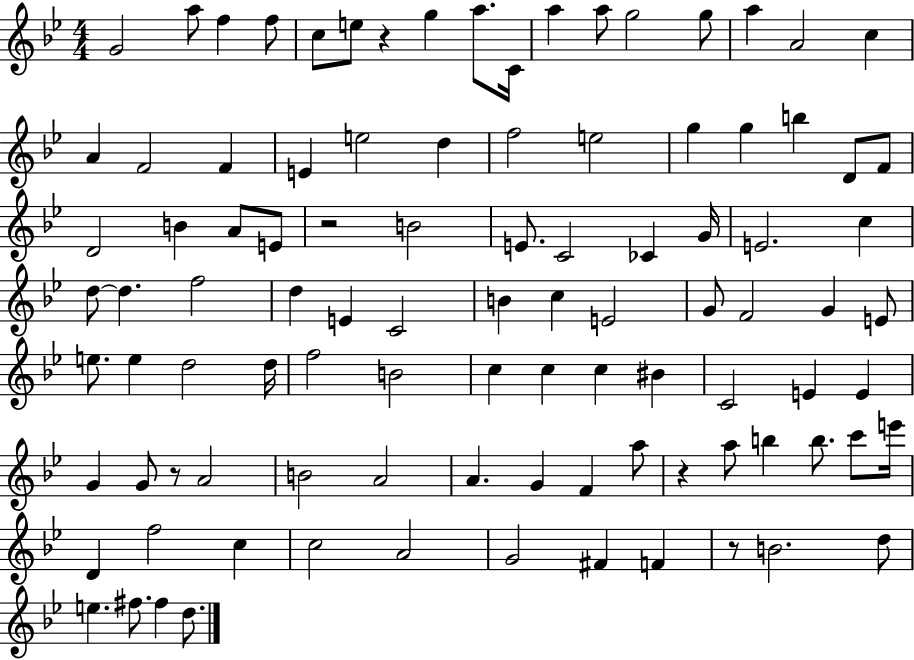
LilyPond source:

{
  \clef treble
  \numericTimeSignature
  \time 4/4
  \key bes \major
  g'2 a''8 f''4 f''8 | c''8 e''8 r4 g''4 a''8. c'16 | a''4 a''8 g''2 g''8 | a''4 a'2 c''4 | \break a'4 f'2 f'4 | e'4 e''2 d''4 | f''2 e''2 | g''4 g''4 b''4 d'8 f'8 | \break d'2 b'4 a'8 e'8 | r2 b'2 | e'8. c'2 ces'4 g'16 | e'2. c''4 | \break d''8~ d''4. f''2 | d''4 e'4 c'2 | b'4 c''4 e'2 | g'8 f'2 g'4 e'8 | \break e''8. e''4 d''2 d''16 | f''2 b'2 | c''4 c''4 c''4 bis'4 | c'2 e'4 e'4 | \break g'4 g'8 r8 a'2 | b'2 a'2 | a'4. g'4 f'4 a''8 | r4 a''8 b''4 b''8. c'''8 e'''16 | \break d'4 f''2 c''4 | c''2 a'2 | g'2 fis'4 f'4 | r8 b'2. d''8 | \break e''4. fis''8. fis''4 d''8. | \bar "|."
}